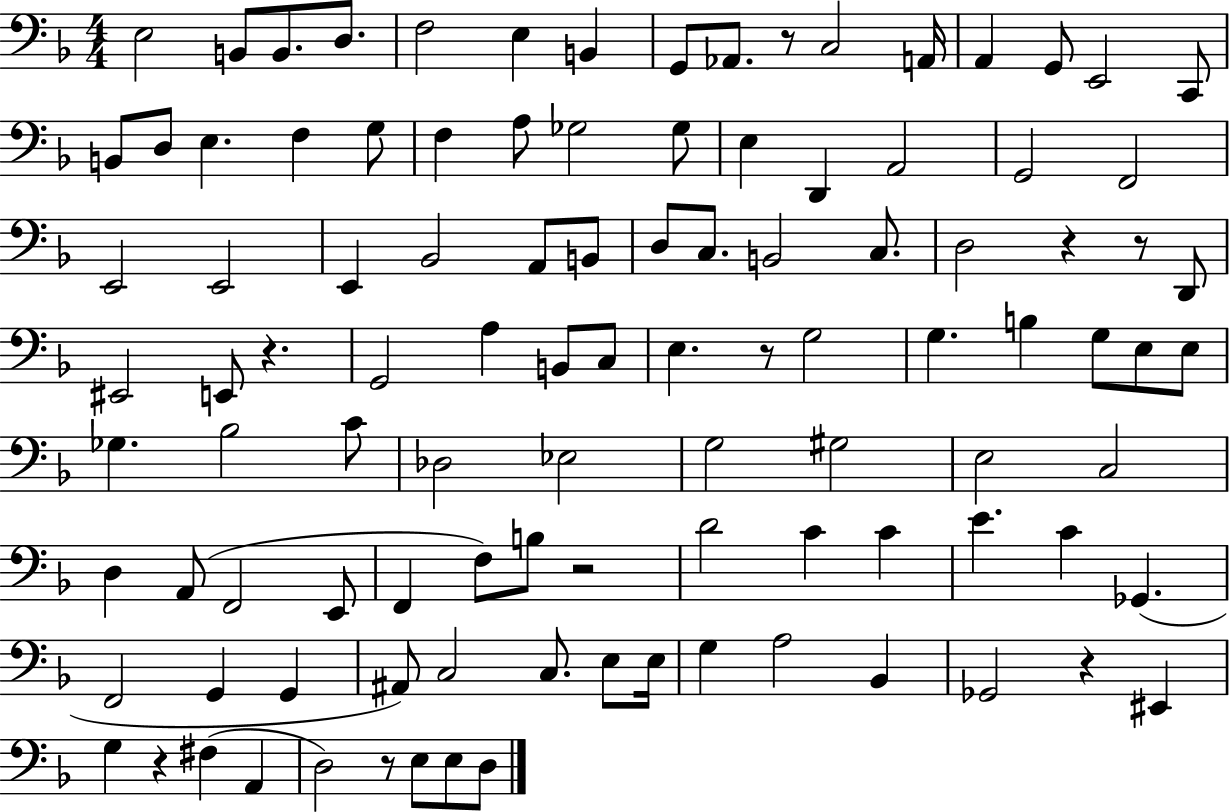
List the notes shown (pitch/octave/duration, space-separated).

E3/h B2/e B2/e. D3/e. F3/h E3/q B2/q G2/e Ab2/e. R/e C3/h A2/s A2/q G2/e E2/h C2/e B2/e D3/e E3/q. F3/q G3/e F3/q A3/e Gb3/h Gb3/e E3/q D2/q A2/h G2/h F2/h E2/h E2/h E2/q Bb2/h A2/e B2/e D3/e C3/e. B2/h C3/e. D3/h R/q R/e D2/e E#2/h E2/e R/q. G2/h A3/q B2/e C3/e E3/q. R/e G3/h G3/q. B3/q G3/e E3/e E3/e Gb3/q. Bb3/h C4/e Db3/h Eb3/h G3/h G#3/h E3/h C3/h D3/q A2/e F2/h E2/e F2/q F3/e B3/e R/h D4/h C4/q C4/q E4/q. C4/q Gb2/q. F2/h G2/q G2/q A#2/e C3/h C3/e. E3/e E3/s G3/q A3/h Bb2/q Gb2/h R/q E#2/q G3/q R/q F#3/q A2/q D3/h R/e E3/e E3/e D3/e